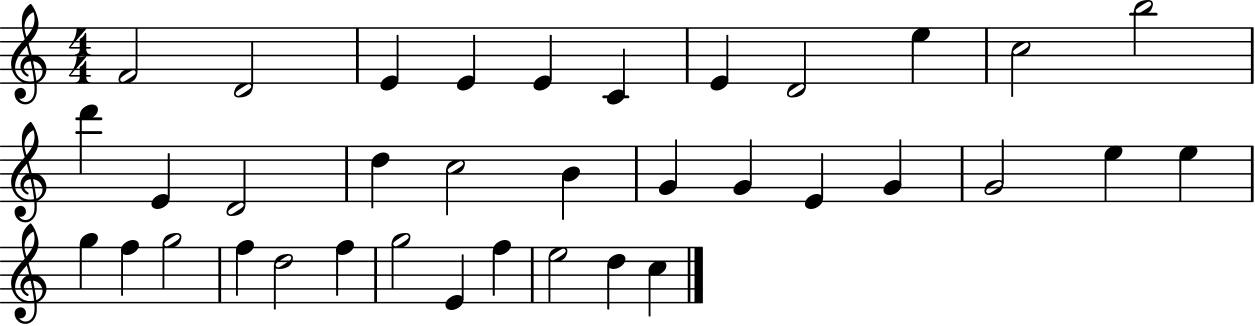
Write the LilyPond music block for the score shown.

{
  \clef treble
  \numericTimeSignature
  \time 4/4
  \key c \major
  f'2 d'2 | e'4 e'4 e'4 c'4 | e'4 d'2 e''4 | c''2 b''2 | \break d'''4 e'4 d'2 | d''4 c''2 b'4 | g'4 g'4 e'4 g'4 | g'2 e''4 e''4 | \break g''4 f''4 g''2 | f''4 d''2 f''4 | g''2 e'4 f''4 | e''2 d''4 c''4 | \break \bar "|."
}